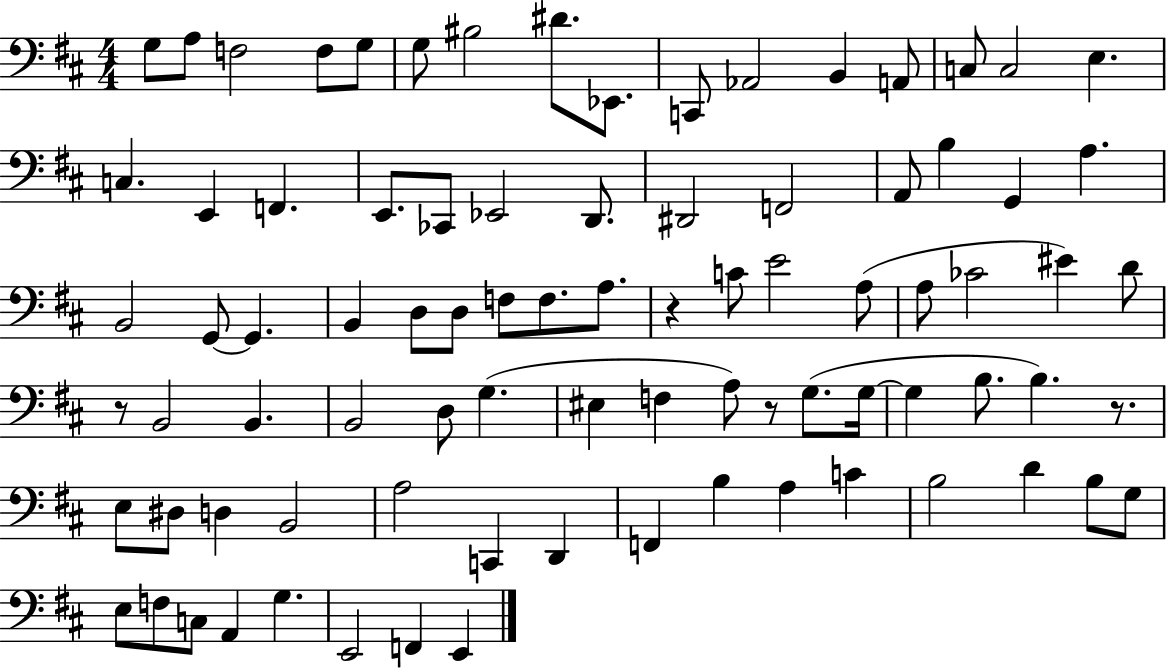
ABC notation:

X:1
T:
M:4/4
L:1/8
K:D clef=bass
G, A, =F,4 =F, G, | G, ^B,4 ^D3/2 _E,,3/2 | =C,, _A,,4 B,,2 =A,, | =C, =C,4 E,3 |
=C,3 E,,2 =F,,3 | E,,3/2 _C,, _E,,4 D,,3/2 | ^D,,4 =F,,4 | A,, B,2 G,,2 A,3 |
B,,4 G,,- G,,3 | B,,2 D, D, =F, =F,3/2 A,3/2 | z2 =C E4 (A, | A, _C4 ^E2) D |
z B,,4 B,,3 | B,,4 D, (G,3 | ^E,2 =F,2 A,) z (G,3/2 G,/2- | G,2 B,3/2 B,3) z3/2 |
E, ^D, =D,2 B,,4 | A,4 =C,,2 D,,2 | =F,,2 B,2 A,2 =C2 | B,4 D2 B, G, |
E, =F, =C, A,,2 G,3 | E,,4 =F,,2 E,,2 |]